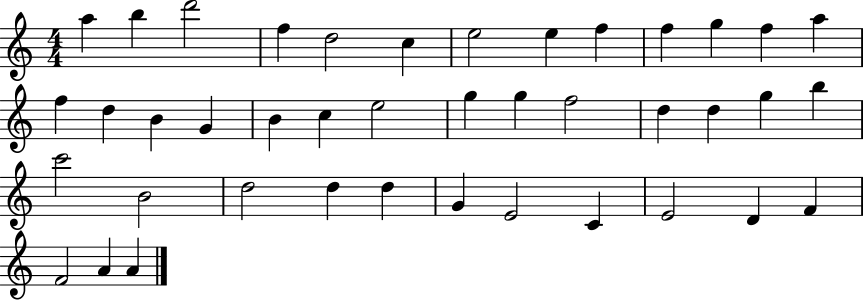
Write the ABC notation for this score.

X:1
T:
M:4/4
L:1/8
K:C
a2 b2 d'4 | f2 d4 c2 | e4 e2 f2 | f2 g2 f2 a2 |
f2 d2 B2 G2 | B2 c2 e4 | g2 g2 f4 | d2 d2 g2 b2 |
c'4 B4 | d4 d2 d2 | G2 E4 C2 | E4 D2 F2 |
F4 A2 A2 |]